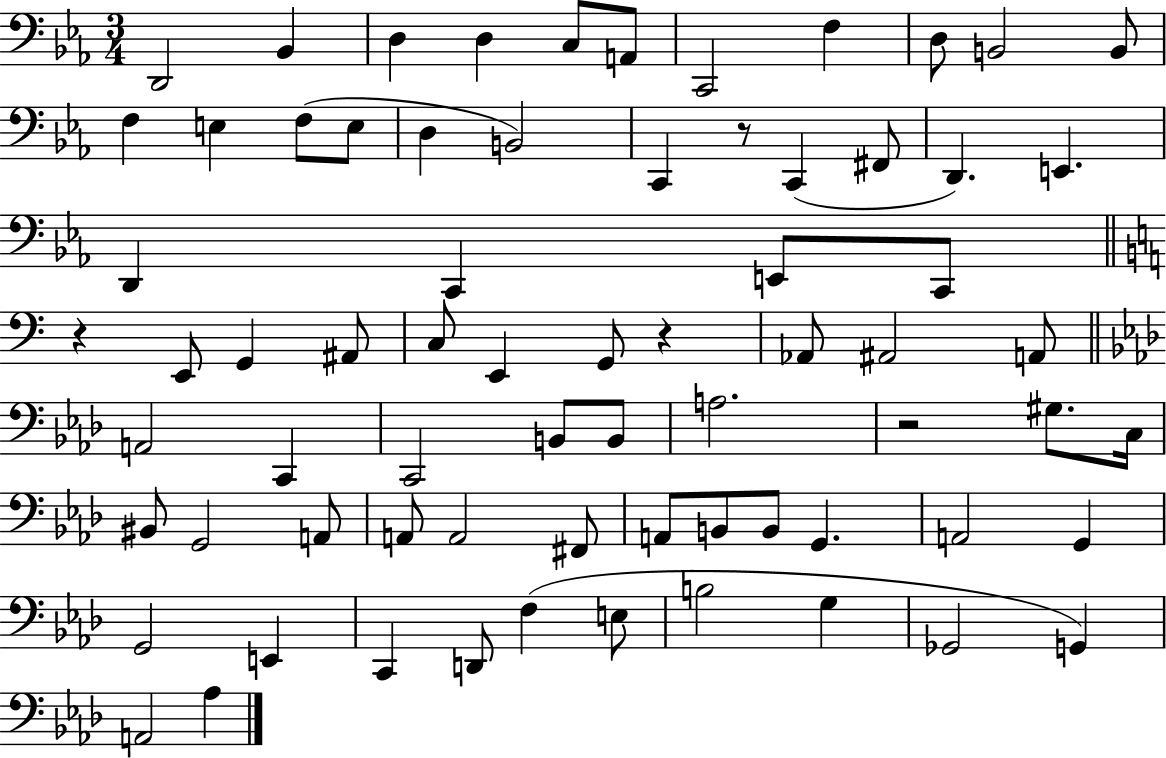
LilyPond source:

{
  \clef bass
  \numericTimeSignature
  \time 3/4
  \key ees \major
  d,2 bes,4 | d4 d4 c8 a,8 | c,2 f4 | d8 b,2 b,8 | \break f4 e4 f8( e8 | d4 b,2) | c,4 r8 c,4( fis,8 | d,4.) e,4. | \break d,4 c,4 e,8 c,8 | \bar "||" \break \key c \major r4 e,8 g,4 ais,8 | c8 e,4 g,8 r4 | aes,8 ais,2 a,8 | \bar "||" \break \key aes \major a,2 c,4 | c,2 b,8 b,8 | a2. | r2 gis8. c16 | \break bis,8 g,2 a,8 | a,8 a,2 fis,8 | a,8 b,8 b,8 g,4. | a,2 g,4 | \break g,2 e,4 | c,4 d,8 f4( e8 | b2 g4 | ges,2 g,4) | \break a,2 aes4 | \bar "|."
}